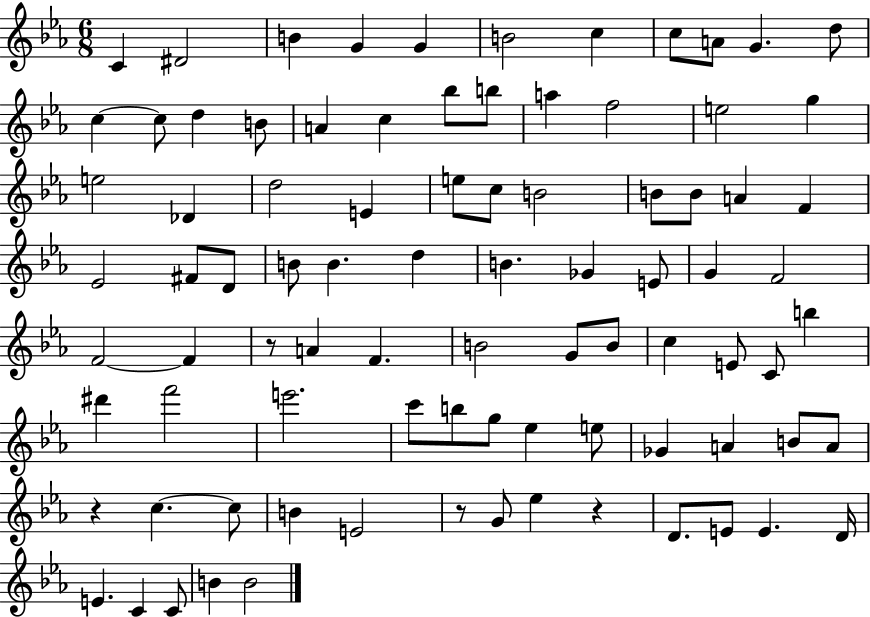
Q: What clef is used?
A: treble